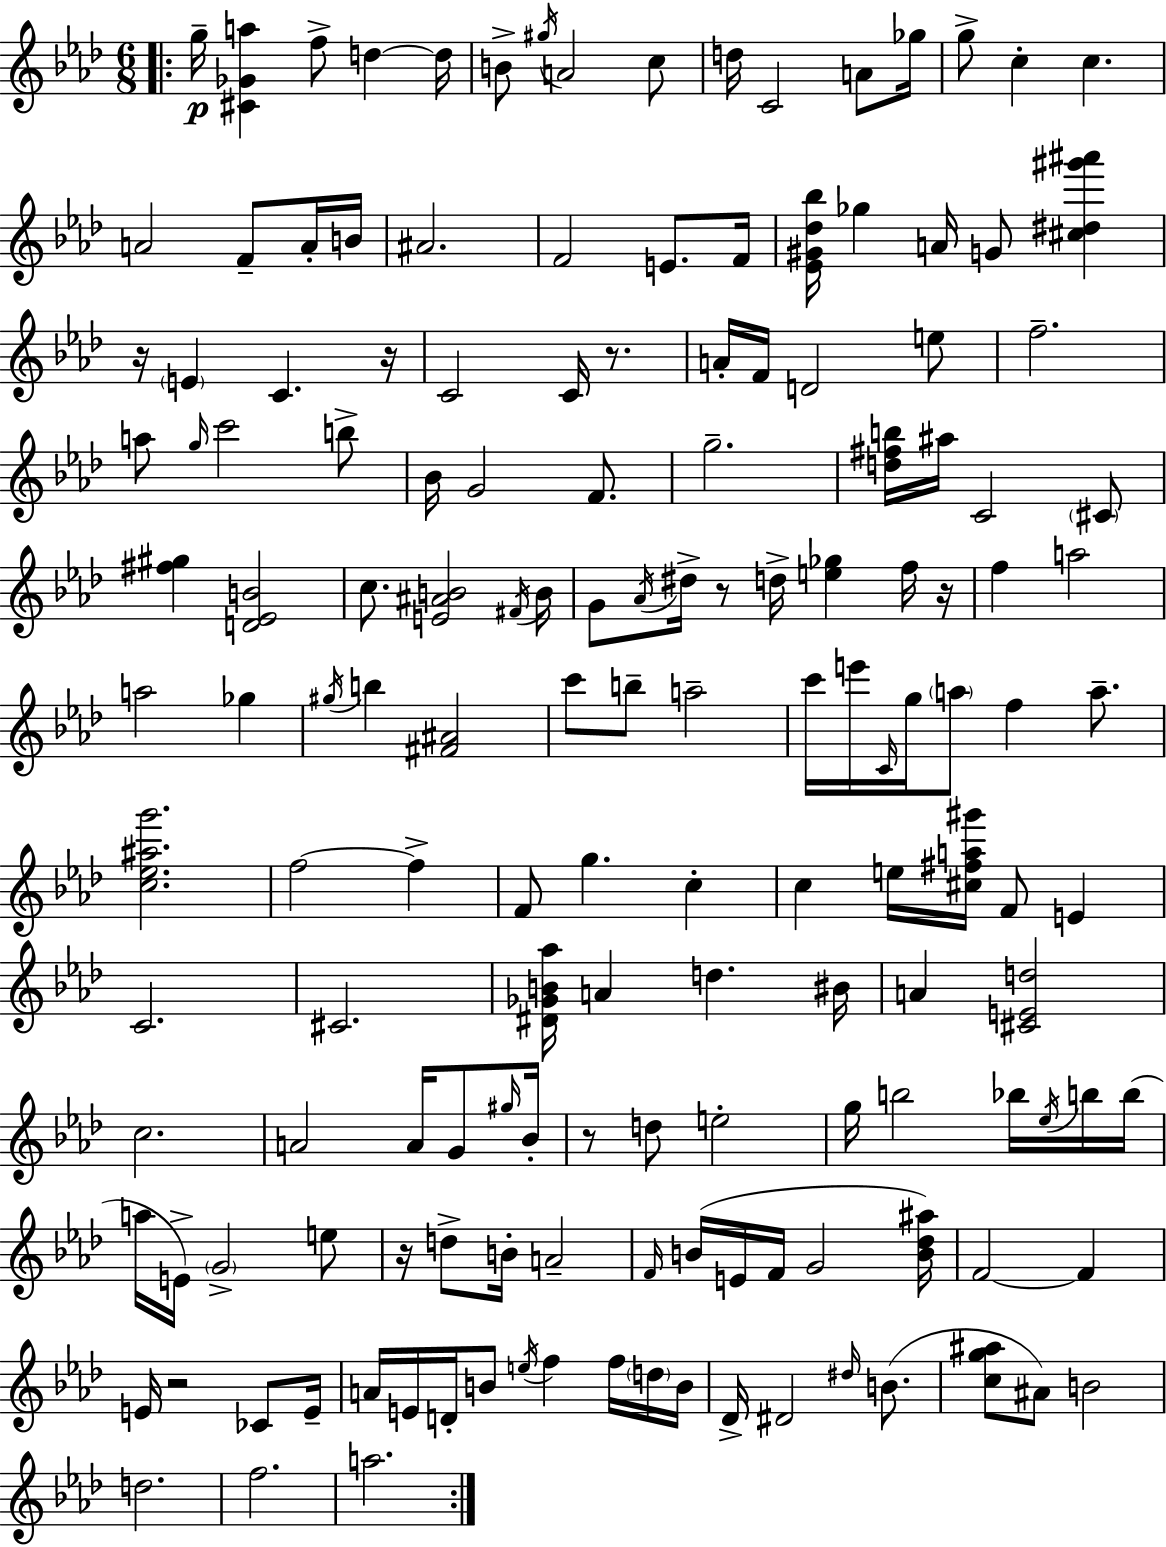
G5/s [C#4,Gb4,A5]/q F5/e D5/q D5/s B4/e {G#5/s} A4/h C5/e D5/s C4/h A4/e Gb5/s G5/e C5/q C5/q. A4/h F4/e A4/s B4/s A#4/h. F4/h E4/e. F4/s [Eb4,G#4,Db5,Bb5]/s Gb5/q A4/s G4/e [C#5,D#5,G#6,A#6]/q R/s E4/q C4/q. R/s C4/h C4/s R/e. A4/s F4/s D4/h E5/e F5/h. A5/e {G5/s} C6/h B5/e Bb4/s G4/h F4/e. G5/h. [D5,F#5,B5]/s A#5/s C4/h C#4/e [F#5,G#5]/q [D4,Eb4,B4]/h C5/e. [E4,A#4,B4]/h {F#4/s} B4/s G4/e {Ab4/s} D#5/s R/e D5/s [E5,Gb5]/q F5/s R/s F5/q A5/h A5/h Gb5/q {G#5/s} B5/q [F#4,A#4]/h C6/e B5/e A5/h C6/s E6/s {C4/s} G5/s A5/e F5/q A5/e. [C5,Eb5,A#5,G6]/h. F5/h F5/q F4/e G5/q. C5/q C5/q E5/s [C#5,F#5,A5,G#6]/s F4/e E4/q C4/h. C#4/h. [D#4,Gb4,B4,Ab5]/s A4/q D5/q. B#4/s A4/q [C#4,E4,D5]/h C5/h. A4/h A4/s G4/e {G#5/s} Bb4/s R/e D5/e E5/h G5/s B5/h Bb5/s {Eb5/s} B5/s B5/s A5/s E4/s G4/h E5/e R/s D5/e B4/s A4/h {F4/s} B4/s E4/s F4/s G4/h [B4,Db5,A#5]/s F4/h F4/q E4/s R/h Cb4/e E4/s A4/s E4/s D4/s B4/e {E5/s} F5/q F5/s D5/s B4/s Db4/s D#4/h {D#5/s} B4/e. [C5,G5,A#5]/e A#4/e B4/h D5/h. F5/h. A5/h.